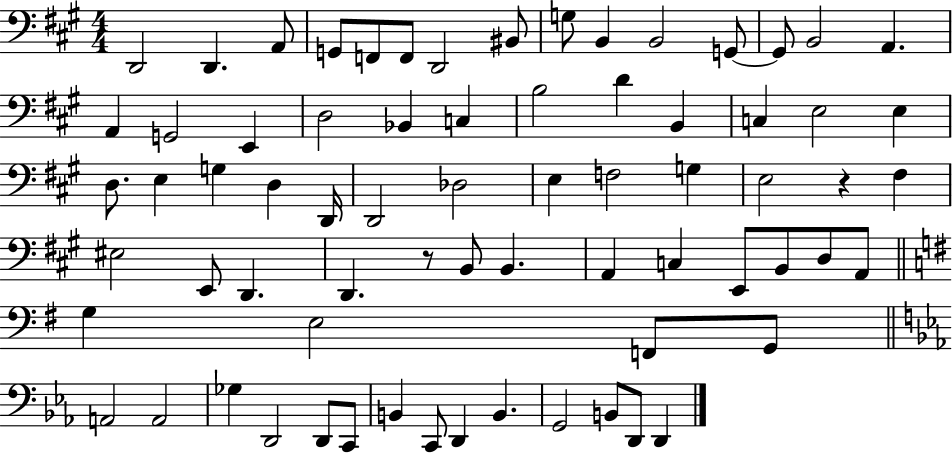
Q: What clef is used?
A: bass